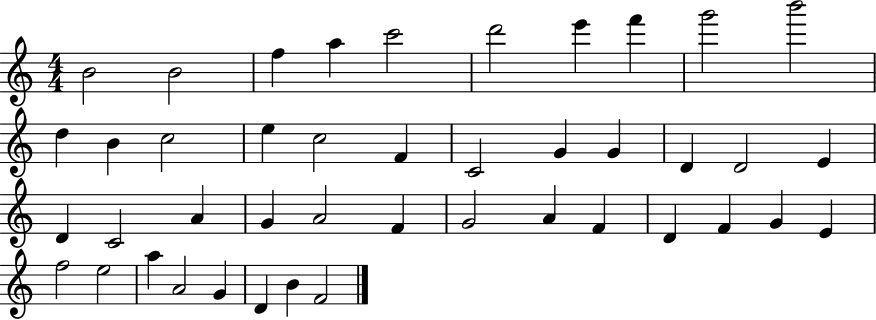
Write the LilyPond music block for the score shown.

{
  \clef treble
  \numericTimeSignature
  \time 4/4
  \key c \major
  b'2 b'2 | f''4 a''4 c'''2 | d'''2 e'''4 f'''4 | g'''2 b'''2 | \break d''4 b'4 c''2 | e''4 c''2 f'4 | c'2 g'4 g'4 | d'4 d'2 e'4 | \break d'4 c'2 a'4 | g'4 a'2 f'4 | g'2 a'4 f'4 | d'4 f'4 g'4 e'4 | \break f''2 e''2 | a''4 a'2 g'4 | d'4 b'4 f'2 | \bar "|."
}